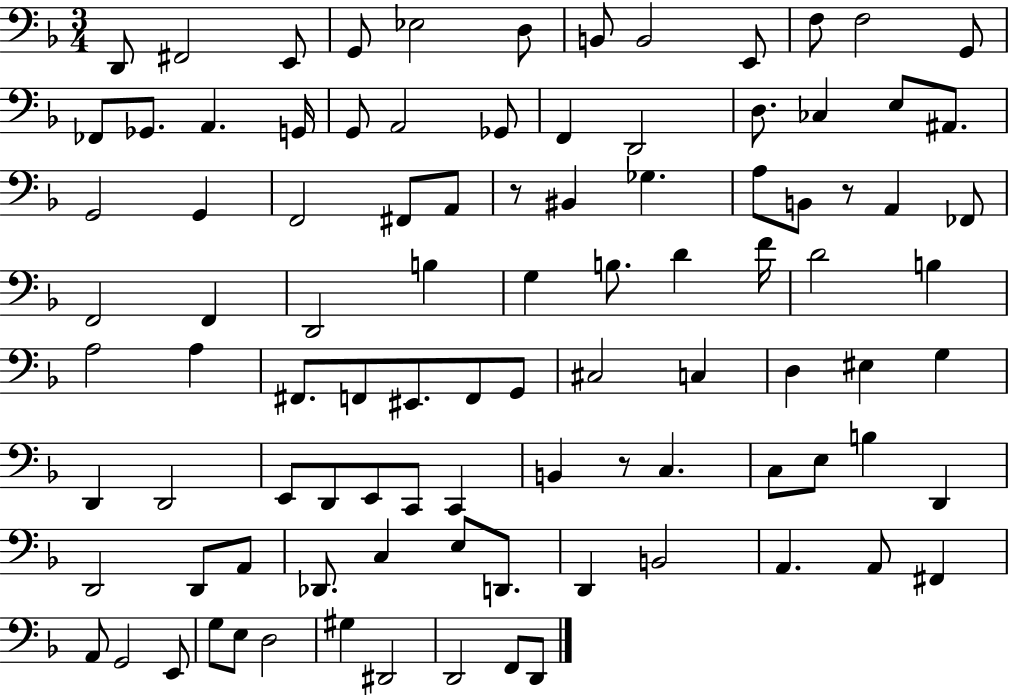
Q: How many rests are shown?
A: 3